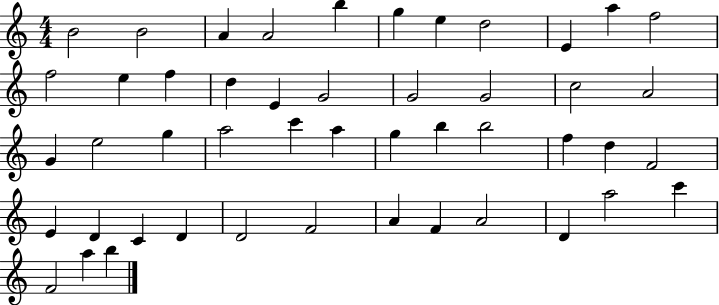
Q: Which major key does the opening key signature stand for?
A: C major